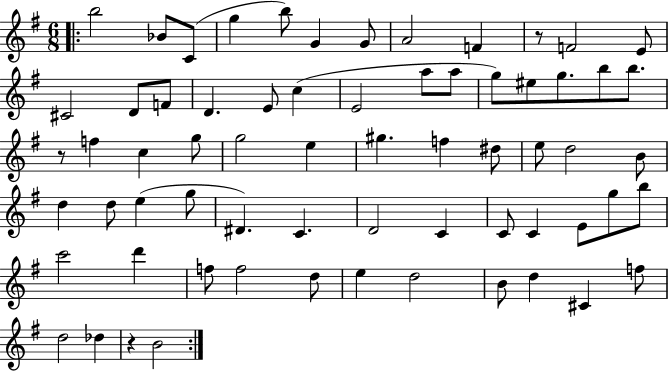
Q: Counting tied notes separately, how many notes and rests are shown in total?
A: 66